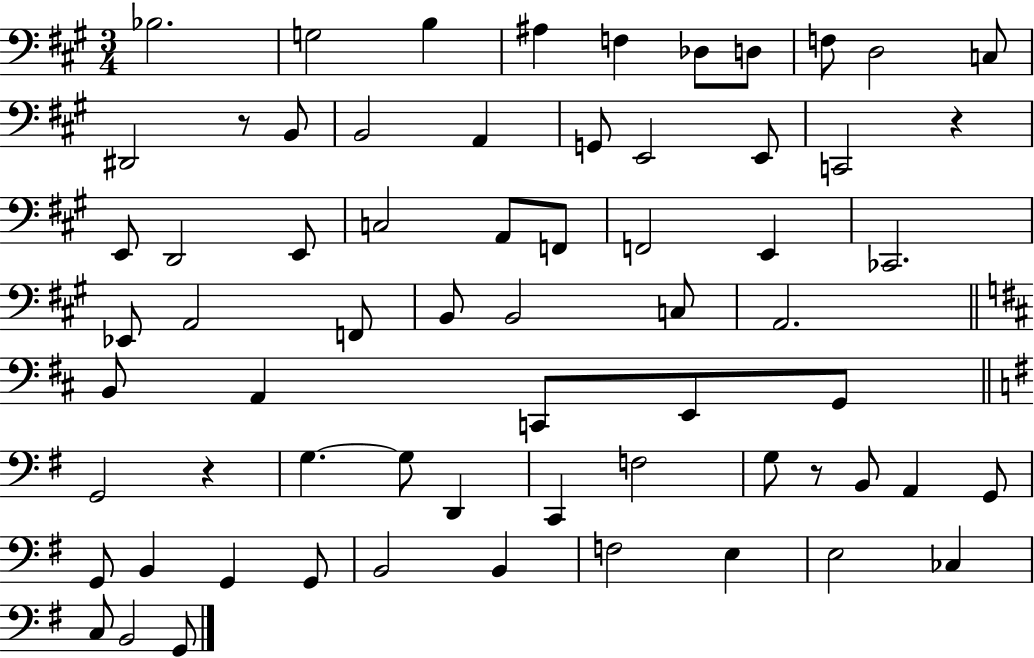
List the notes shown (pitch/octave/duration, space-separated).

Bb3/h. G3/h B3/q A#3/q F3/q Db3/e D3/e F3/e D3/h C3/e D#2/h R/e B2/e B2/h A2/q G2/e E2/h E2/e C2/h R/q E2/e D2/h E2/e C3/h A2/e F2/e F2/h E2/q Cb2/h. Eb2/e A2/h F2/e B2/e B2/h C3/e A2/h. B2/e A2/q C2/e E2/e G2/e G2/h R/q G3/q. G3/e D2/q C2/q F3/h G3/e R/e B2/e A2/q G2/e G2/e B2/q G2/q G2/e B2/h B2/q F3/h E3/q E3/h Cb3/q C3/e B2/h G2/e